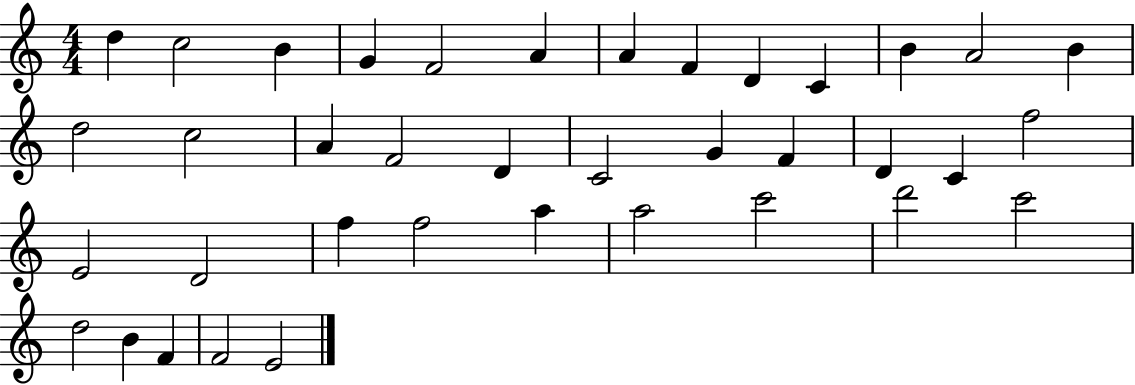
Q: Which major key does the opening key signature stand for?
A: C major